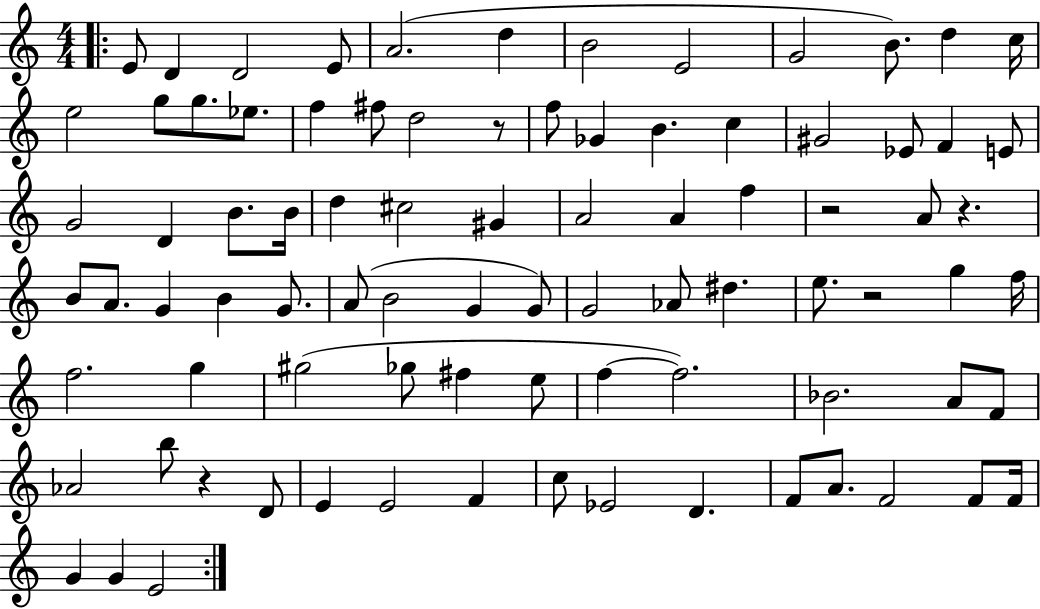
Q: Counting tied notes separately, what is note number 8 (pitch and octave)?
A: E4